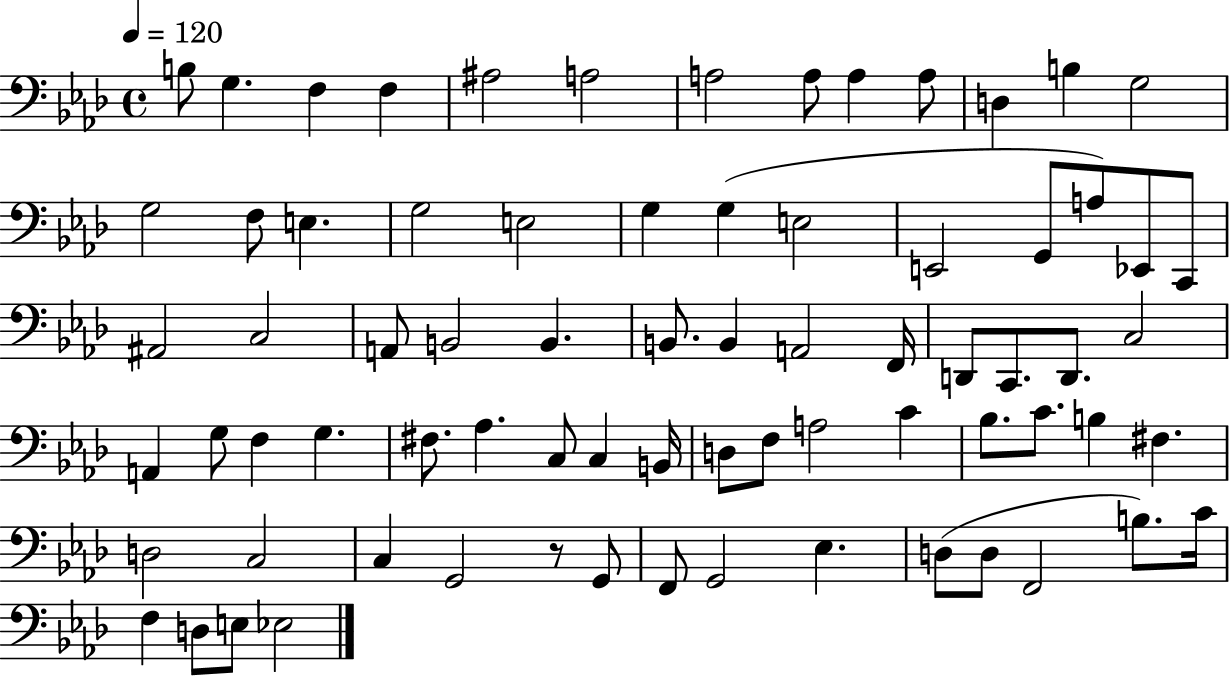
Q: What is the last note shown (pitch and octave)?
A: Eb3